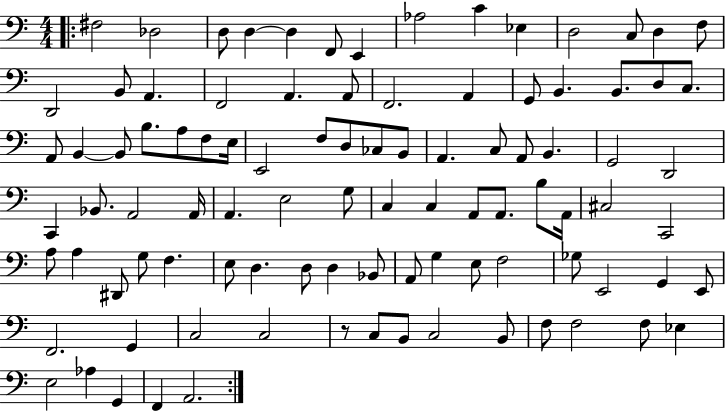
F#3/h Db3/h D3/e D3/q D3/q F2/e E2/q Ab3/h C4/q Eb3/q D3/h C3/e D3/q F3/e D2/h B2/e A2/q. F2/h A2/q. A2/e F2/h. A2/q G2/e B2/q. B2/e. D3/e C3/e. A2/e B2/q B2/e B3/e. A3/e F3/e E3/s E2/h F3/e D3/e Cb3/e B2/e A2/q. C3/e A2/e B2/q. G2/h D2/h C2/q Bb2/e. A2/h A2/s A2/q. E3/h G3/e C3/q C3/q A2/e A2/e. B3/e A2/s C#3/h C2/h A3/e A3/q D#2/e G3/e F3/q. E3/e D3/q. D3/e D3/q Bb2/e A2/e G3/q E3/e F3/h Gb3/e E2/h G2/q E2/e F2/h. G2/q C3/h C3/h R/e C3/e B2/e C3/h B2/e F3/e F3/h F3/e Eb3/q E3/h Ab3/q G2/q F2/q A2/h.